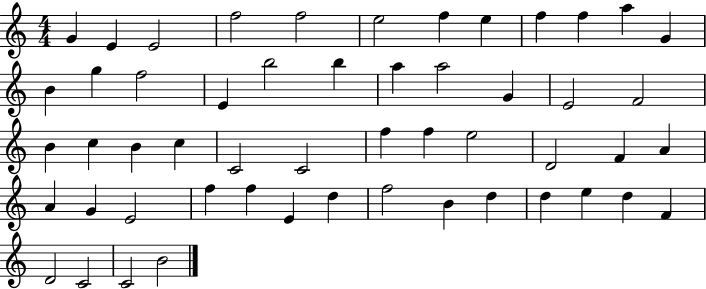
G4/q E4/q E4/h F5/h F5/h E5/h F5/q E5/q F5/q F5/q A5/q G4/q B4/q G5/q F5/h E4/q B5/h B5/q A5/q A5/h G4/q E4/h F4/h B4/q C5/q B4/q C5/q C4/h C4/h F5/q F5/q E5/h D4/h F4/q A4/q A4/q G4/q E4/h F5/q F5/q E4/q D5/q F5/h B4/q D5/q D5/q E5/q D5/q F4/q D4/h C4/h C4/h B4/h